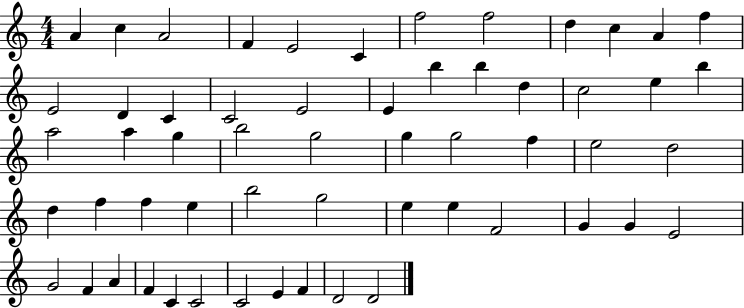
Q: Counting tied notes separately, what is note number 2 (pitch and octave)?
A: C5